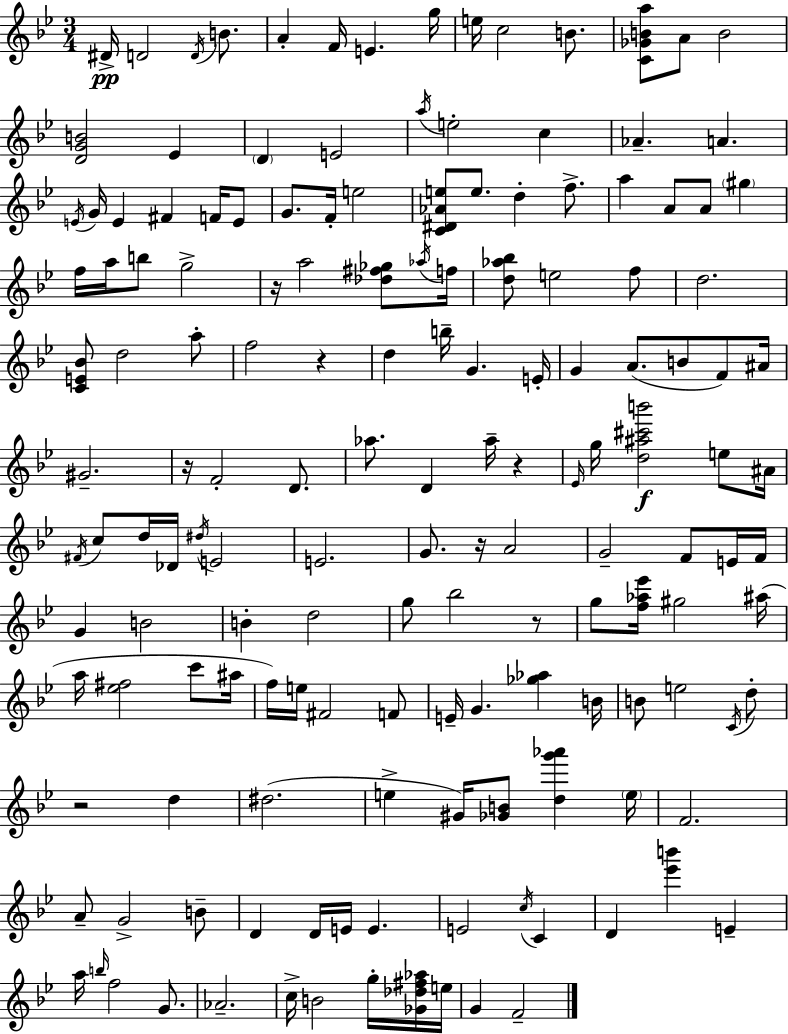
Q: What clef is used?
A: treble